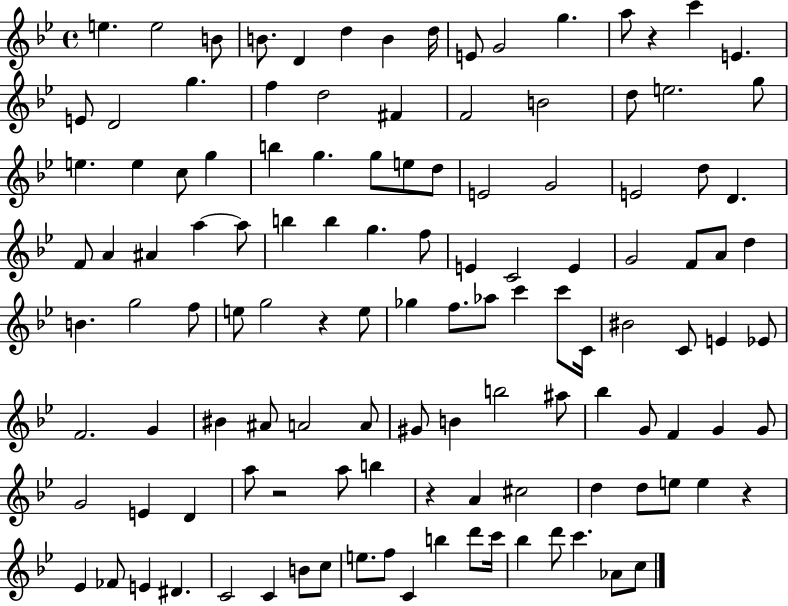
{
  \clef treble
  \time 4/4
  \defaultTimeSignature
  \key bes \major
  e''4. e''2 b'8 | b'8. d'4 d''4 b'4 d''16 | e'8 g'2 g''4. | a''8 r4 c'''4 e'4. | \break e'8 d'2 g''4. | f''4 d''2 fis'4 | f'2 b'2 | d''8 e''2. g''8 | \break e''4. e''4 c''8 g''4 | b''4 g''4. g''8 e''8 d''8 | e'2 g'2 | e'2 d''8 d'4. | \break f'8 a'4 ais'4 a''4~ a''8 | b''4 b''4 g''4. f''8 | e'4 c'2 e'4 | g'2 f'8 a'8 d''4 | \break b'4. g''2 f''8 | e''8 g''2 r4 e''8 | ges''4 f''8. aes''8 c'''4 c'''8 c'16 | bis'2 c'8 e'4 ees'8 | \break f'2. g'4 | bis'4 ais'8 a'2 a'8 | gis'8 b'4 b''2 ais''8 | bes''4 g'8 f'4 g'4 g'8 | \break g'2 e'4 d'4 | a''8 r2 a''8 b''4 | r4 a'4 cis''2 | d''4 d''8 e''8 e''4 r4 | \break ees'4 fes'8 e'4 dis'4. | c'2 c'4 b'8 c''8 | e''8. f''8 c'4 b''4 d'''8 c'''16 | bes''4 d'''8 c'''4. aes'8 c''8 | \break \bar "|."
}